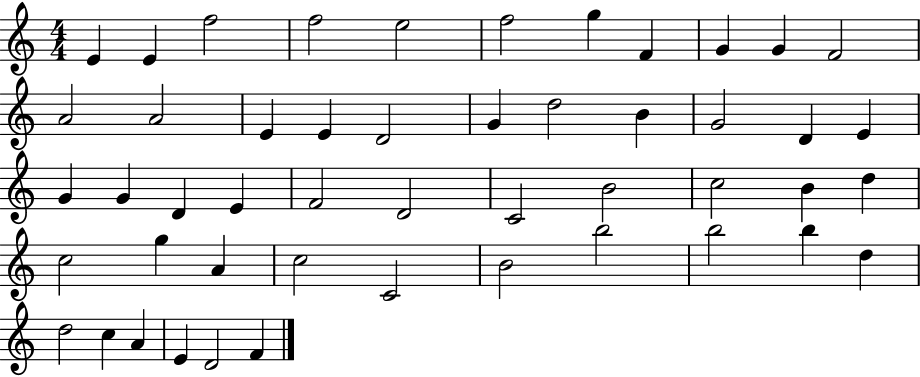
E4/q E4/q F5/h F5/h E5/h F5/h G5/q F4/q G4/q G4/q F4/h A4/h A4/h E4/q E4/q D4/h G4/q D5/h B4/q G4/h D4/q E4/q G4/q G4/q D4/q E4/q F4/h D4/h C4/h B4/h C5/h B4/q D5/q C5/h G5/q A4/q C5/h C4/h B4/h B5/h B5/h B5/q D5/q D5/h C5/q A4/q E4/q D4/h F4/q